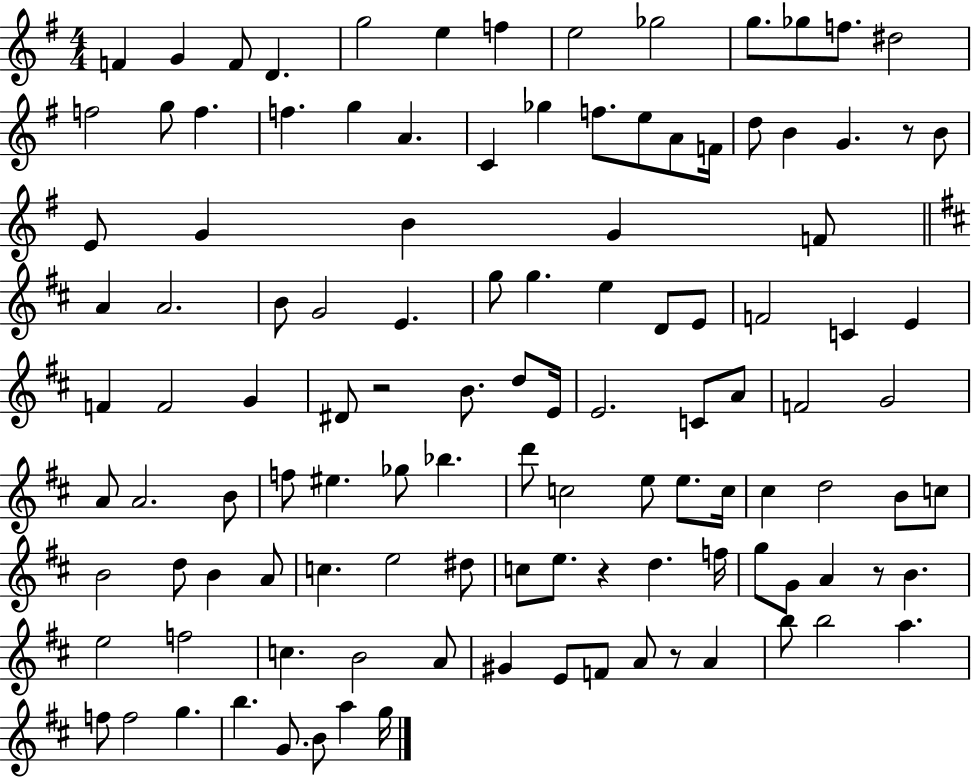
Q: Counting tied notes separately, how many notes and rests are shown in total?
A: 116